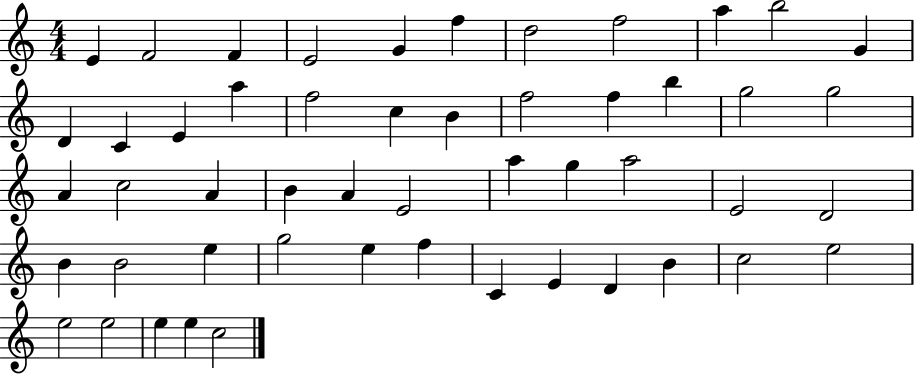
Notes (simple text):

E4/q F4/h F4/q E4/h G4/q F5/q D5/h F5/h A5/q B5/h G4/q D4/q C4/q E4/q A5/q F5/h C5/q B4/q F5/h F5/q B5/q G5/h G5/h A4/q C5/h A4/q B4/q A4/q E4/h A5/q G5/q A5/h E4/h D4/h B4/q B4/h E5/q G5/h E5/q F5/q C4/q E4/q D4/q B4/q C5/h E5/h E5/h E5/h E5/q E5/q C5/h